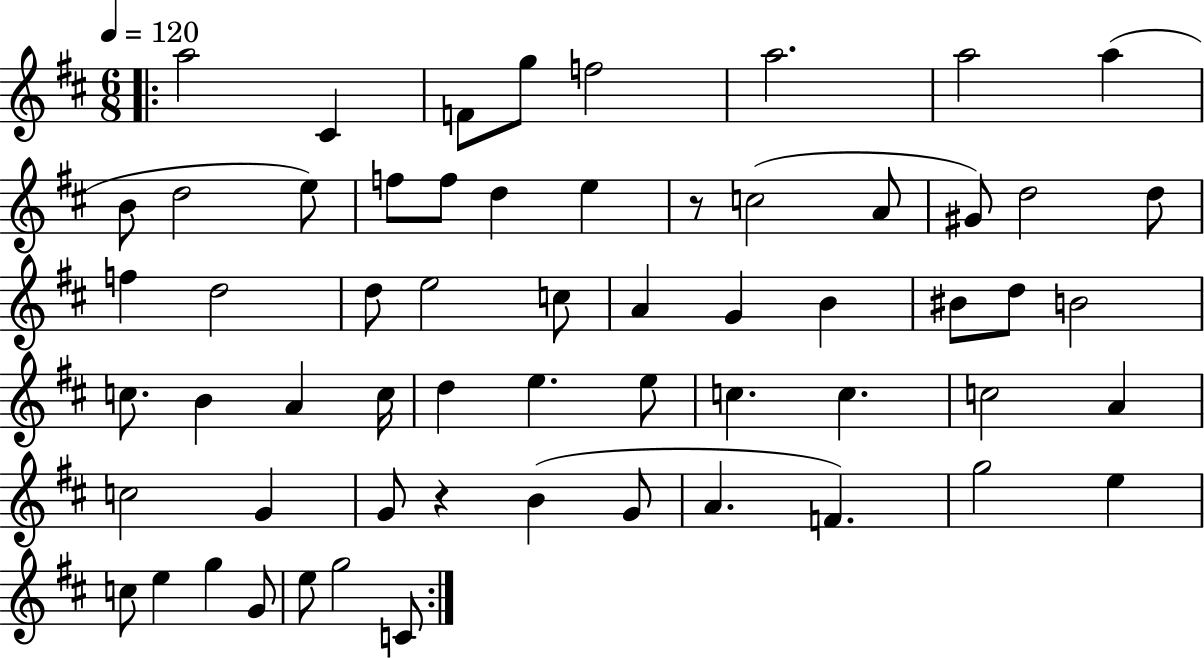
A5/h C#4/q F4/e G5/e F5/h A5/h. A5/h A5/q B4/e D5/h E5/e F5/e F5/e D5/q E5/q R/e C5/h A4/e G#4/e D5/h D5/e F5/q D5/h D5/e E5/h C5/e A4/q G4/q B4/q B#4/e D5/e B4/h C5/e. B4/q A4/q C5/s D5/q E5/q. E5/e C5/q. C5/q. C5/h A4/q C5/h G4/q G4/e R/q B4/q G4/e A4/q. F4/q. G5/h E5/q C5/e E5/q G5/q G4/e E5/e G5/h C4/e